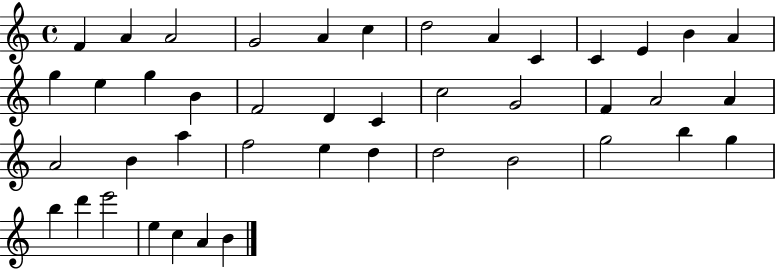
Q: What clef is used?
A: treble